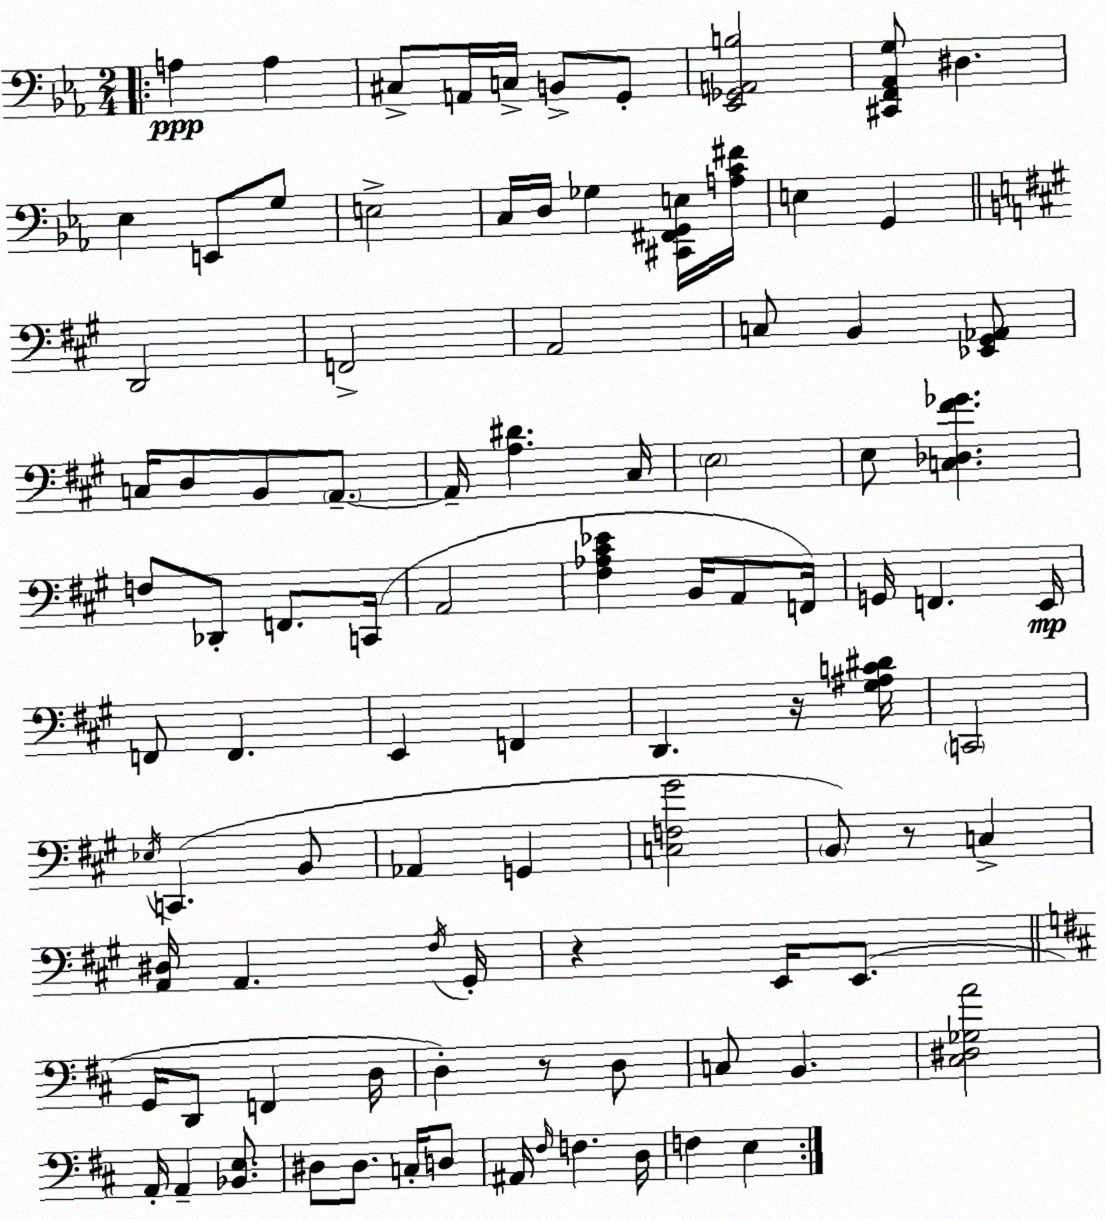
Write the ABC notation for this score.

X:1
T:
M:2/4
L:1/8
K:Eb clef=bass
|: !ppp!=A,2 =A,2 | !accent!^C, =A,,/2 !accent!=C,/2 !accent!=B,, .G,, | [E,,_G,,=A,,=B,]4 | [^C,,F,,A,,G,] ^D,3 |
E,2 =E,, G, | !accent!=E,4 | C,/2 D,/2 _G,2 [^C,,^F,,=G,,=E,]/2 [=A,=C^F]/2 | =E,2 G,,2 ||
K:A clef=bass
D,,4 | !accent!=F,,4 | A,,4 | =C, B,,2 [_E,,G,,_A,,] |
=C,/2 D, B,, !tenuto!A,,3/2- | !tenuto!A,,/2 [A,^D]3 C,/2 | E,4 | E, [=C,_D,F_G]3 |
=F, ._D,, =F,,3/2 (=C,,/2 | A,,4 | [F,_A,C_E]2 B,,/2 =A,, =F,,/2) | =G,,/2 =F,,3 !mp!E,,/2 |
=F,, =F,,3 | E,,2 =F,,2 | D,,3 z/2 [G,^A,=C^D]/2 | =C,,4 |
{/_E,/2} (=C,,3 B,, | _A,,2 =G,,2 | [=C,=F,G]4 | B,,) z !accent!=C,2 |
[A,,^D,]/2 A,,3 {/F,/2} .G,,/2 | z2 E,,/2 (E,,3/2 ||
K:D clef=bass
G,,/2 D,, =F,,2 D,/2 | .D,2) z D, | =C, B,,3 | [C,^D,_G,A]4 |
.A,,/2 !tenuto!A,,2 [_B,,E,]3/2 | ^D, ^D,3/2 .=C,/2 =D, | ^A,,/2 {F,/2} =F,3 D,/2 | =F,2 E,2 :|